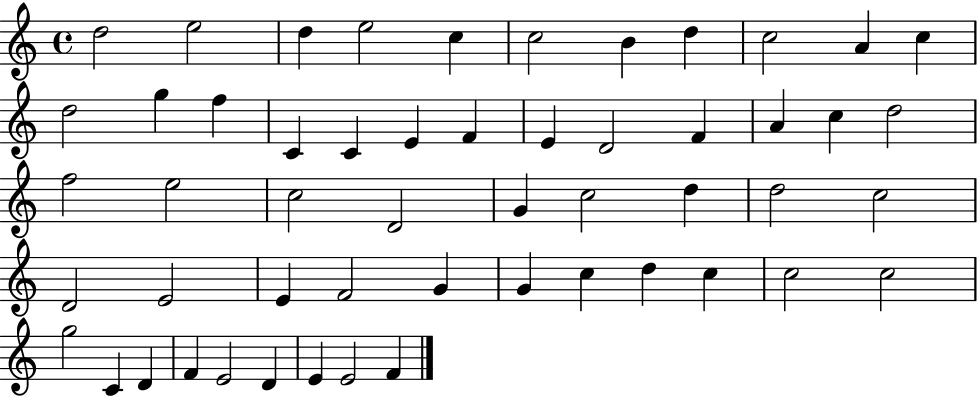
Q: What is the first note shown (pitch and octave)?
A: D5